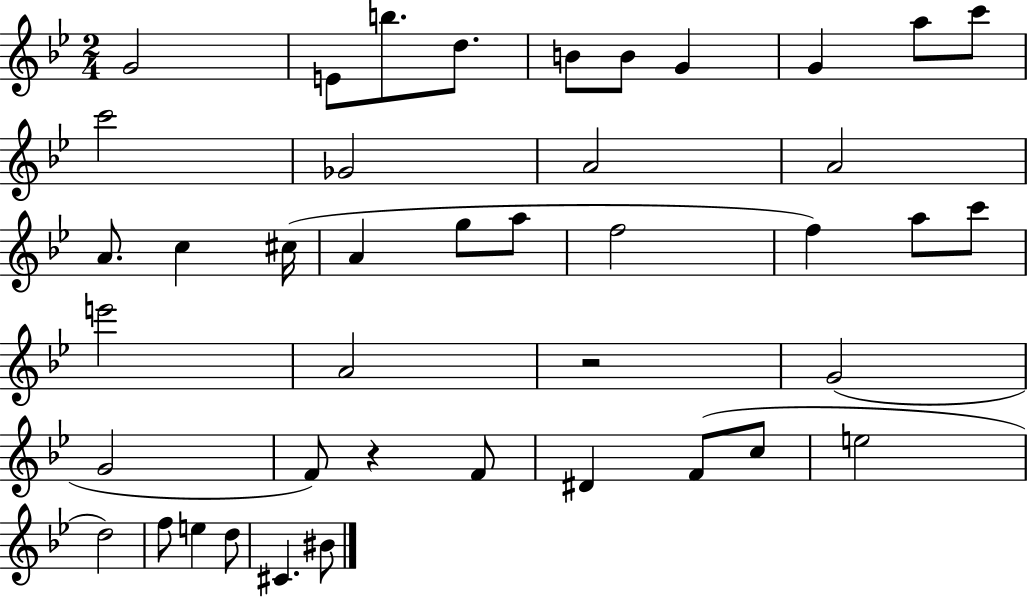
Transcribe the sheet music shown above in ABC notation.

X:1
T:
M:2/4
L:1/8
K:Bb
G4 | =E =b3/2 d3/2 | =B =B G2 | G2 a c' |
c'4 | _G4 | A4 | A4 |
A3/2 c2 (^c/2 | A2 g a | f4 | f2) a c' |
=e'4 | A4 | z4 | (G4 |
G4 | F) z2 F | ^D2 (F c | =e4 |
d4) | f =e2 d | ^C3 ^B |]